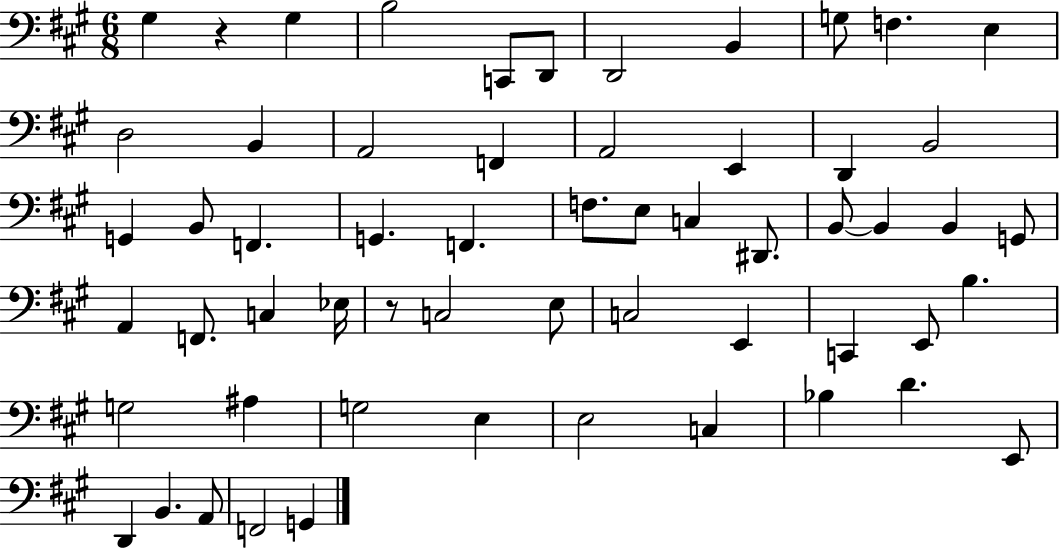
G#3/q R/q G#3/q B3/h C2/e D2/e D2/h B2/q G3/e F3/q. E3/q D3/h B2/q A2/h F2/q A2/h E2/q D2/q B2/h G2/q B2/e F2/q. G2/q. F2/q. F3/e. E3/e C3/q D#2/e. B2/e B2/q B2/q G2/e A2/q F2/e. C3/q Eb3/s R/e C3/h E3/e C3/h E2/q C2/q E2/e B3/q. G3/h A#3/q G3/h E3/q E3/h C3/q Bb3/q D4/q. E2/e D2/q B2/q. A2/e F2/h G2/q